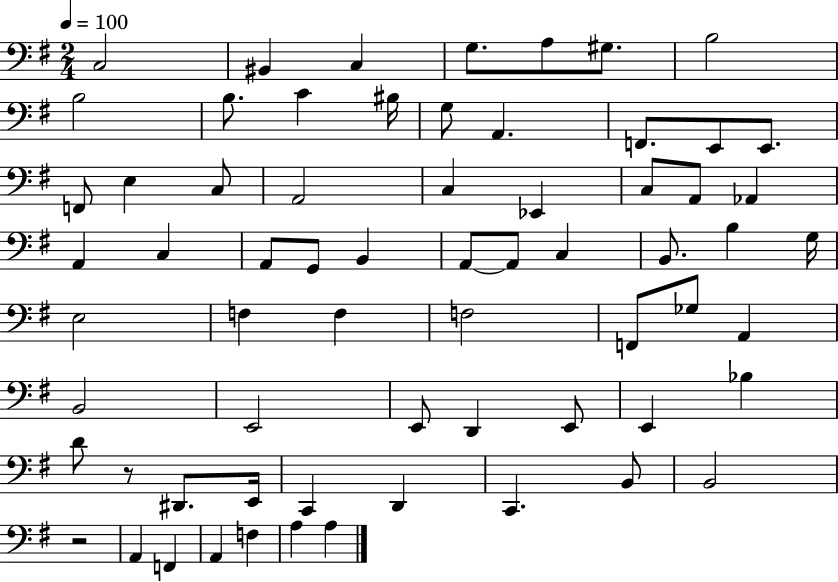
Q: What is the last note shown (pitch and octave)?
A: A3